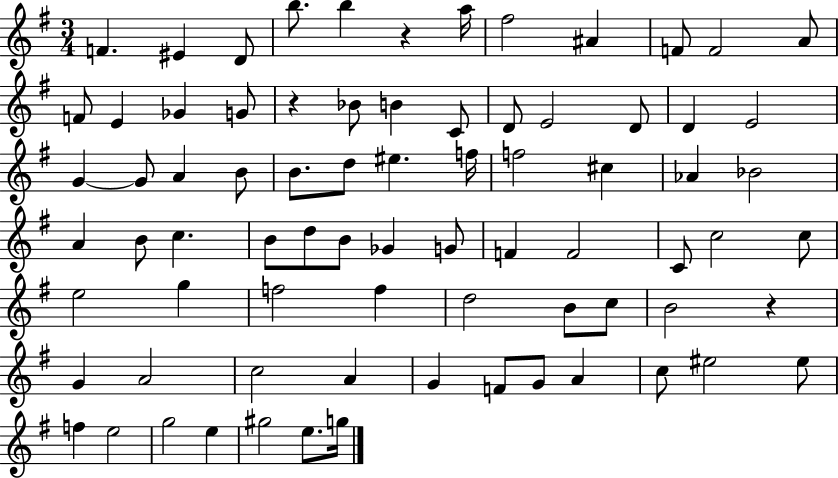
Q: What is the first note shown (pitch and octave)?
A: F4